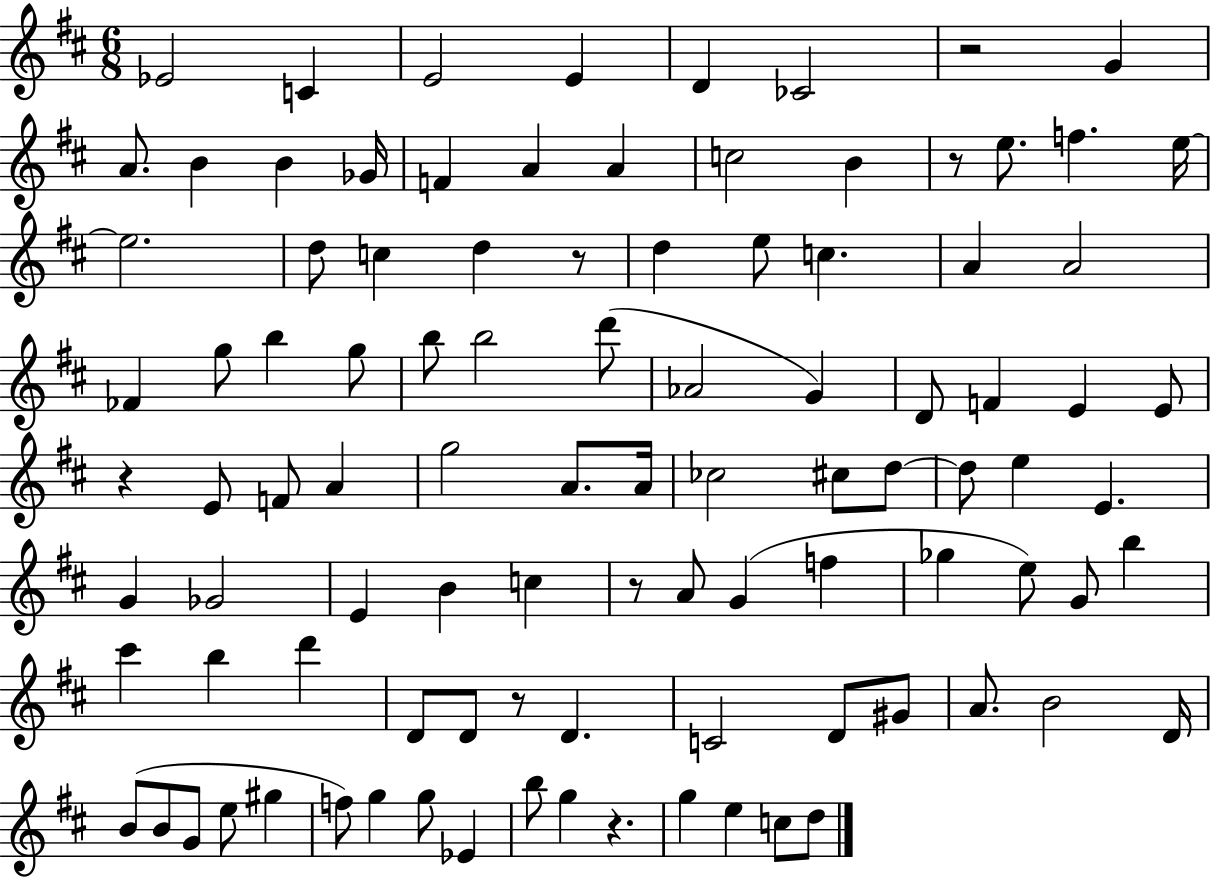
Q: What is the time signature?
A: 6/8